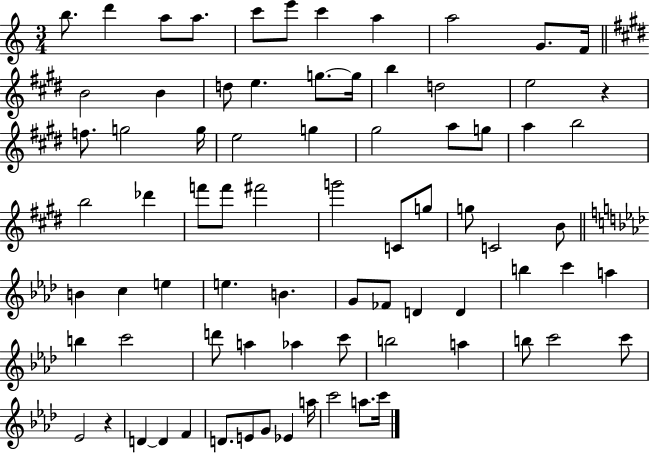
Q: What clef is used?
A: treble